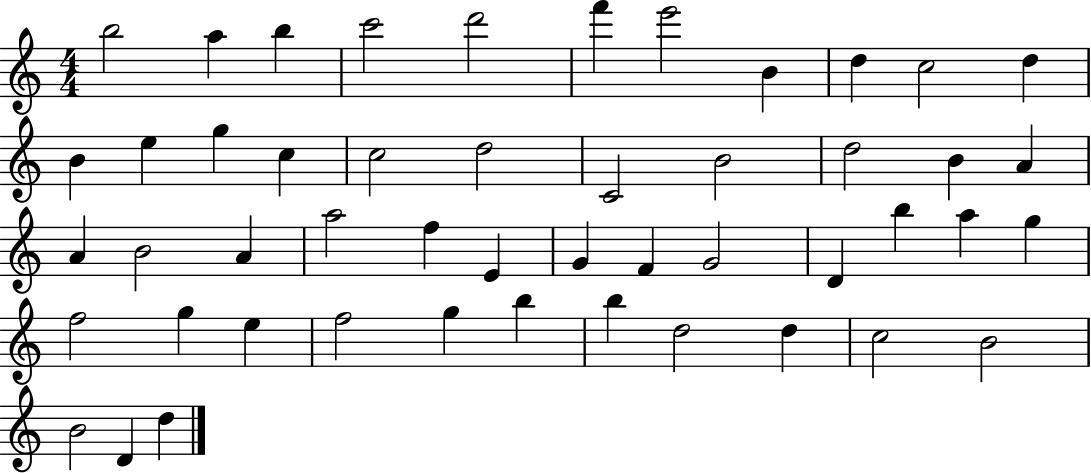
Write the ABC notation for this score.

X:1
T:
M:4/4
L:1/8
K:C
b4 a2 b2 | c'4 d'4 | f'2 e'4 B2 | d2 c4 d2 |
B2 e2 g2 c2 | c4 d4 | C4 B4 | d4 B2 A2 |
A2 B4 A2 | a4 f2 E2 | G2 F2 G4 | D2 b2 a2 g2 |
f4 g2 e2 | f4 g2 b2 | b2 d4 d2 | c4 B4 |
B4 D2 d2 |]